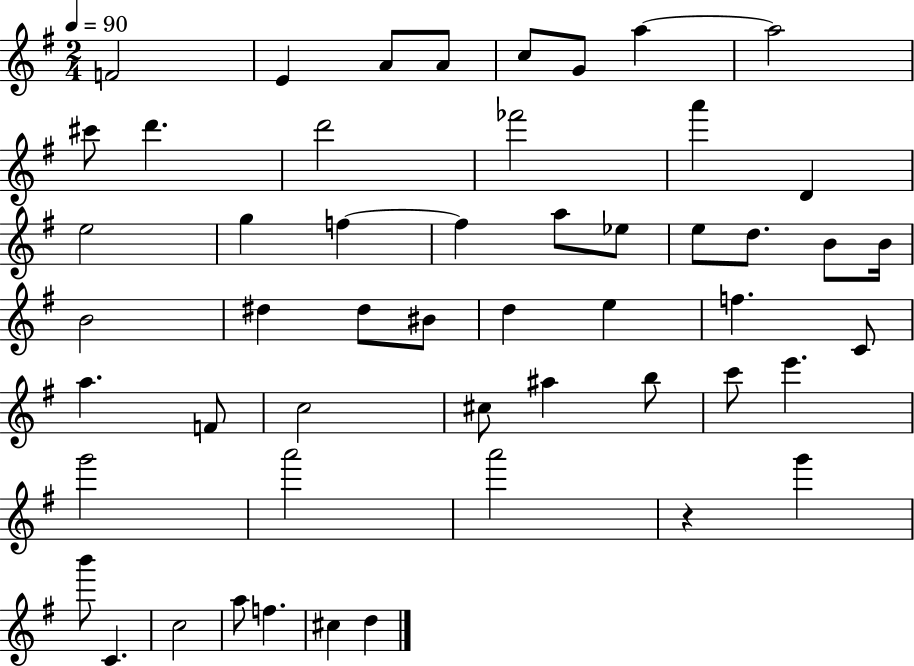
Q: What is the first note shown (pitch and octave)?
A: F4